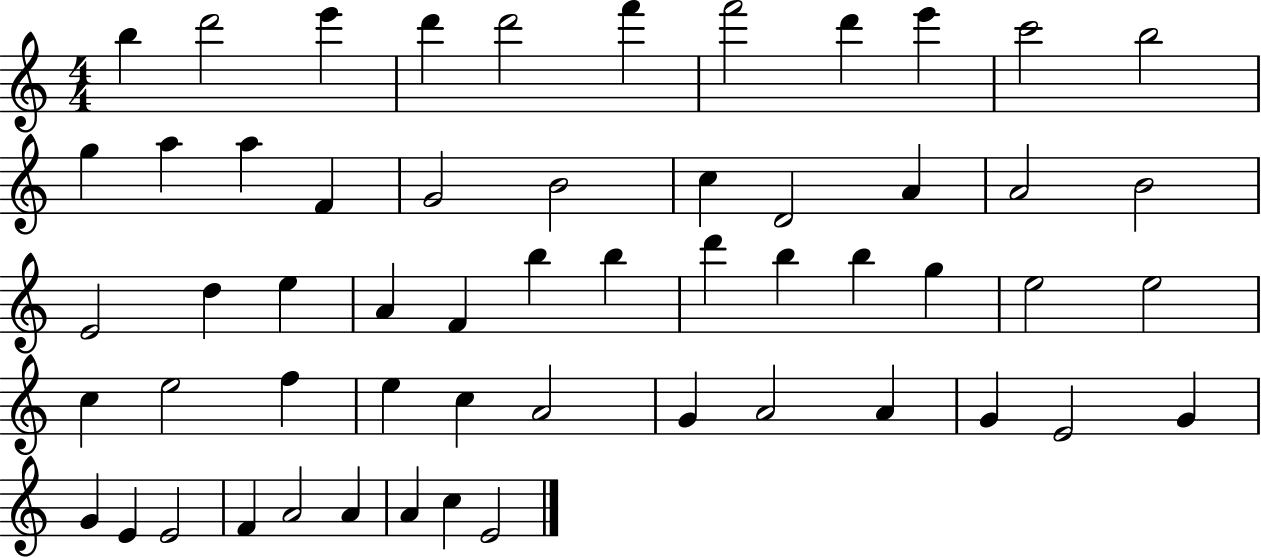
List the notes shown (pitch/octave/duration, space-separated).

B5/q D6/h E6/q D6/q D6/h F6/q F6/h D6/q E6/q C6/h B5/h G5/q A5/q A5/q F4/q G4/h B4/h C5/q D4/h A4/q A4/h B4/h E4/h D5/q E5/q A4/q F4/q B5/q B5/q D6/q B5/q B5/q G5/q E5/h E5/h C5/q E5/h F5/q E5/q C5/q A4/h G4/q A4/h A4/q G4/q E4/h G4/q G4/q E4/q E4/h F4/q A4/h A4/q A4/q C5/q E4/h